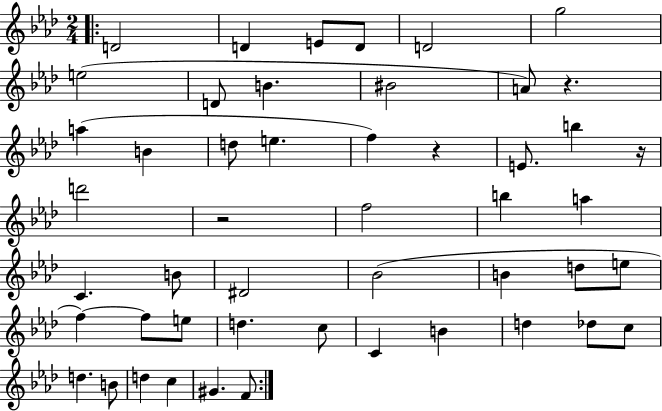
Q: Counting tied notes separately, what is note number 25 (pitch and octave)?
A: D#4